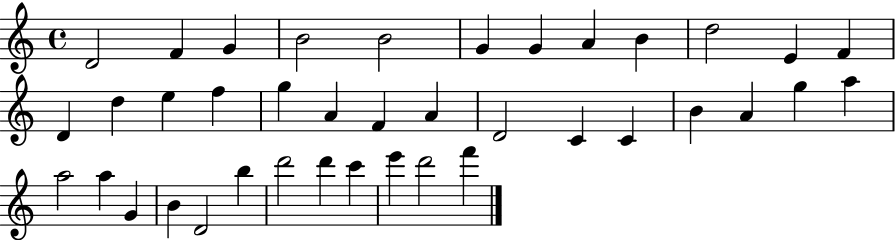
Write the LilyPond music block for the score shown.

{
  \clef treble
  \time 4/4
  \defaultTimeSignature
  \key c \major
  d'2 f'4 g'4 | b'2 b'2 | g'4 g'4 a'4 b'4 | d''2 e'4 f'4 | \break d'4 d''4 e''4 f''4 | g''4 a'4 f'4 a'4 | d'2 c'4 c'4 | b'4 a'4 g''4 a''4 | \break a''2 a''4 g'4 | b'4 d'2 b''4 | d'''2 d'''4 c'''4 | e'''4 d'''2 f'''4 | \break \bar "|."
}